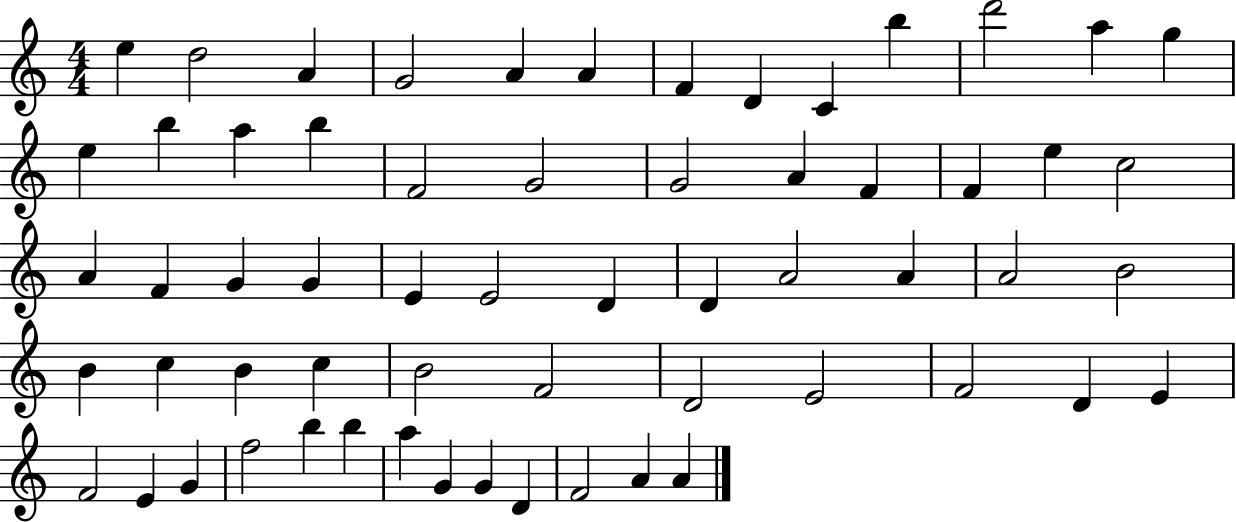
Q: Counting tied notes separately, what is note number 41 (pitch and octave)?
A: C5